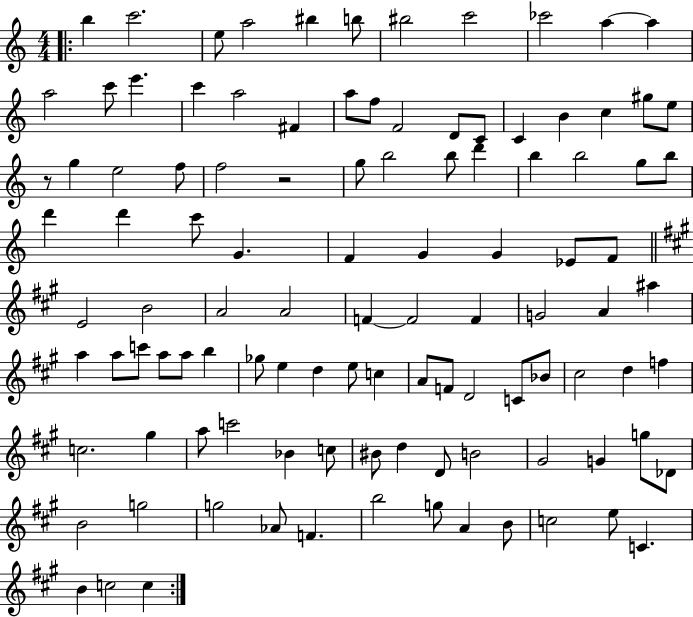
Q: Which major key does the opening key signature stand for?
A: C major